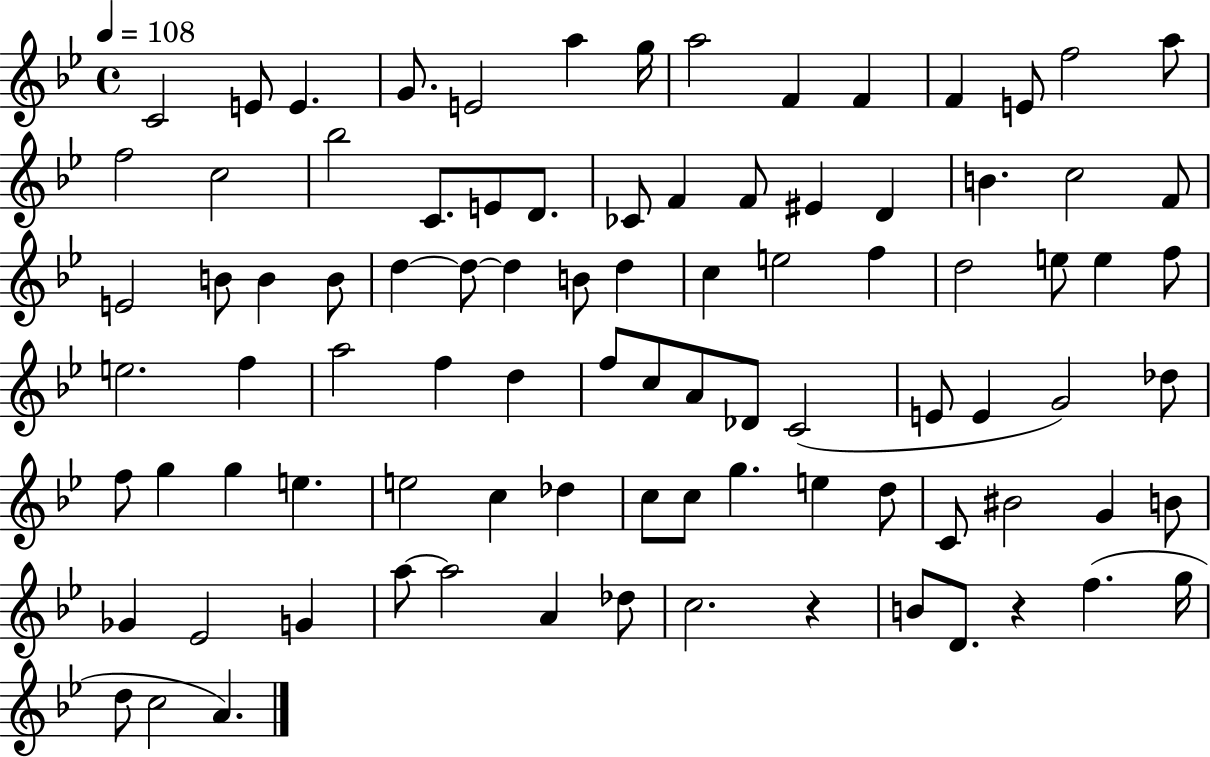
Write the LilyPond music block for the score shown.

{
  \clef treble
  \time 4/4
  \defaultTimeSignature
  \key bes \major
  \tempo 4 = 108
  c'2 e'8 e'4. | g'8. e'2 a''4 g''16 | a''2 f'4 f'4 | f'4 e'8 f''2 a''8 | \break f''2 c''2 | bes''2 c'8. e'8 d'8. | ces'8 f'4 f'8 eis'4 d'4 | b'4. c''2 f'8 | \break e'2 b'8 b'4 b'8 | d''4~ d''8~ d''4 b'8 d''4 | c''4 e''2 f''4 | d''2 e''8 e''4 f''8 | \break e''2. f''4 | a''2 f''4 d''4 | f''8 c''8 a'8 des'8 c'2( | e'8 e'4 g'2) des''8 | \break f''8 g''4 g''4 e''4. | e''2 c''4 des''4 | c''8 c''8 g''4. e''4 d''8 | c'8 bis'2 g'4 b'8 | \break ges'4 ees'2 g'4 | a''8~ a''2 a'4 des''8 | c''2. r4 | b'8 d'8. r4 f''4.( g''16 | \break d''8 c''2 a'4.) | \bar "|."
}